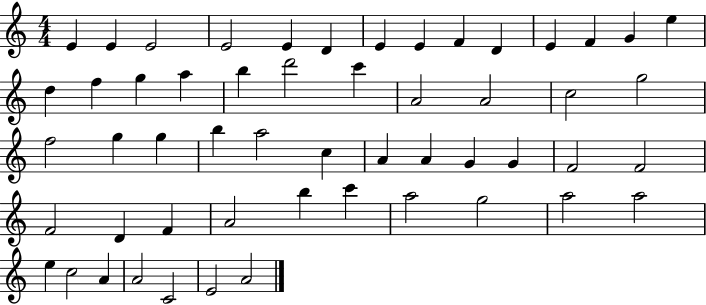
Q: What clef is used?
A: treble